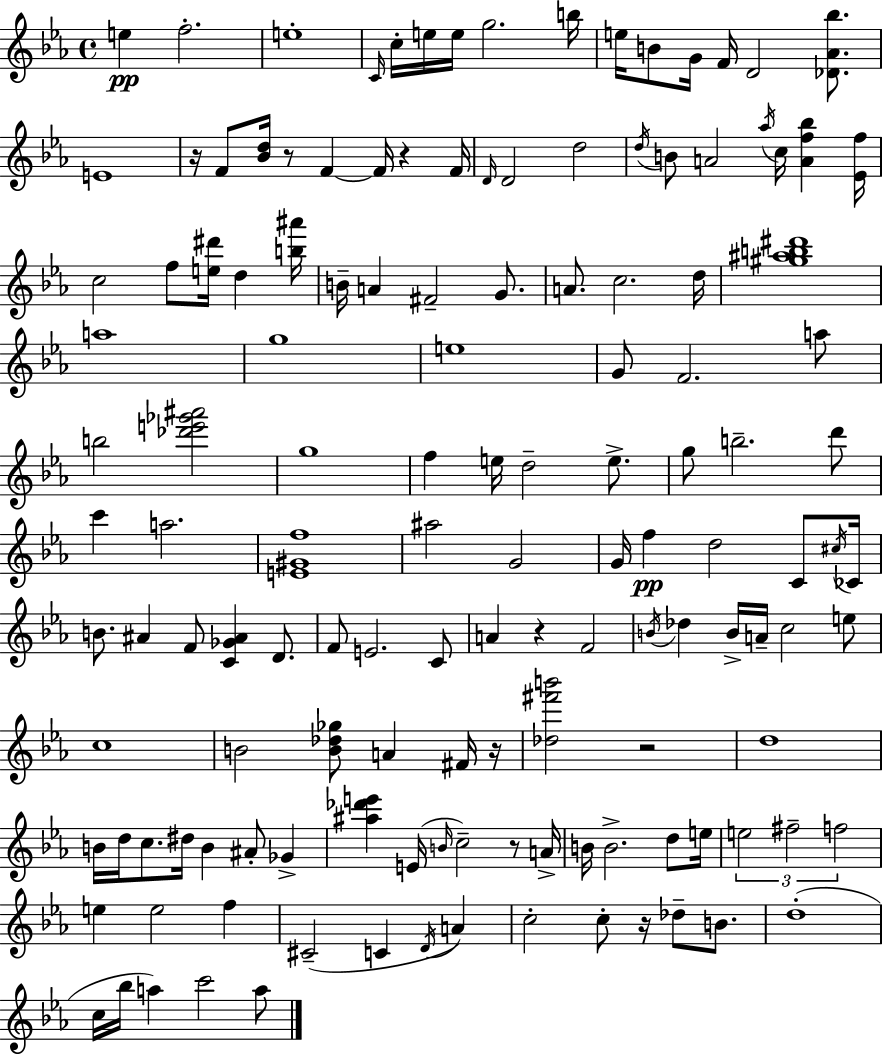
X:1
T:
M:C
L:1/8
K:Cm
!pp!=e2 .f6 | .=e8 | {C/2} .c/2 =e/2 =e/2 g6 =b/2 | =e/2 =B G/2 F/2 D4 [_DA_b]3/2 |
=E8 | z/2 F [Bd]/2 z F2- F/2 z2 F/2 | {D/2} D4 d4 | {/d/2} =B =A4 {/_a/2} c/2 [=Af_b]2 [Ef]/2 |
c4 f [=e^d']/2 =d2 [=b^a']/2 | !tenuto!=B/2 =A2 !tenuto!^F4 G3/2 | =A3/2 c6 d/2 | [^g^a=b^d']8 |
=a8 | g8 | =e8 | G F6 =a |
=b4 [_d'=e'_g'^a']4 | g8 | f2 =e/2 !tenuto!d4 !accent!=e3/2 | g !tenuto!=b6 d' |
c'2 =a6 | [=E^Gf]8 | ^a4 G4 | G/2 !pp!f2 d4 C {/^c/2} _C/2 |
=B3/2 ^A2 F [C_G^A]2 D3/2 | F =E6 C | =A2 z2 F4 | {/=B/2} _d2 !accent!=B/2 !tenuto!=A/2 c4 =e |
c8 | =B4 [=B_d_g] =A2 ^F/2 z/2 | [_d^f'=b']4 z4 | d8 |
=B/2 d/2 c3/2 ^d/2 =B2 .^A !accent!_G2 | [^a_d'=e']2 (=E/2 {=B/2} !tenuto!c4) z !accent!=A/2 | =B/2 !accent!=B6 d =e/2 | (3=e4 !tenuto!^f4 =f4 |
=e2 =e4 f2 | (!tenuto!^C4 =C2 {/D/2} =A2) | .c4 .c z/2 !tenuto!_d =B3/2 | (.d8 |
c/2 b/2 =a2) c'4 =a |]